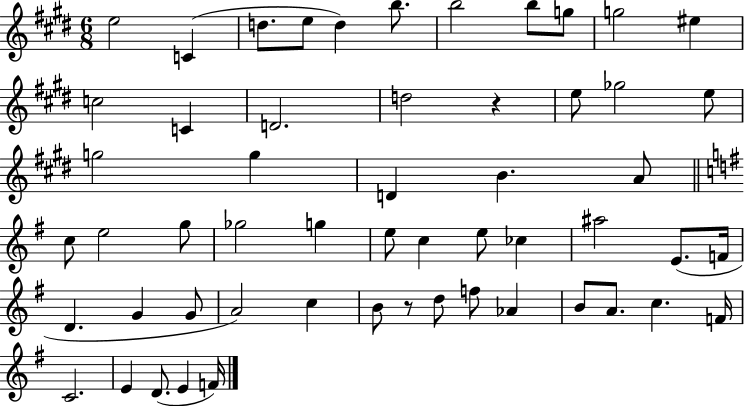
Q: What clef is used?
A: treble